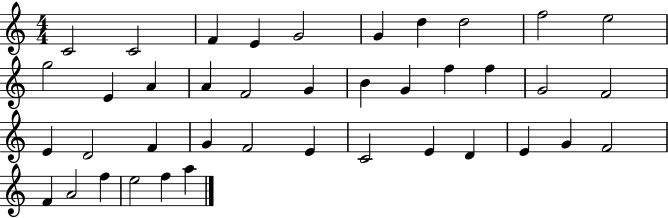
C4/h C4/h F4/q E4/q G4/h G4/q D5/q D5/h F5/h E5/h G5/h E4/q A4/q A4/q F4/h G4/q B4/q G4/q F5/q F5/q G4/h F4/h E4/q D4/h F4/q G4/q F4/h E4/q C4/h E4/q D4/q E4/q G4/q F4/h F4/q A4/h F5/q E5/h F5/q A5/q